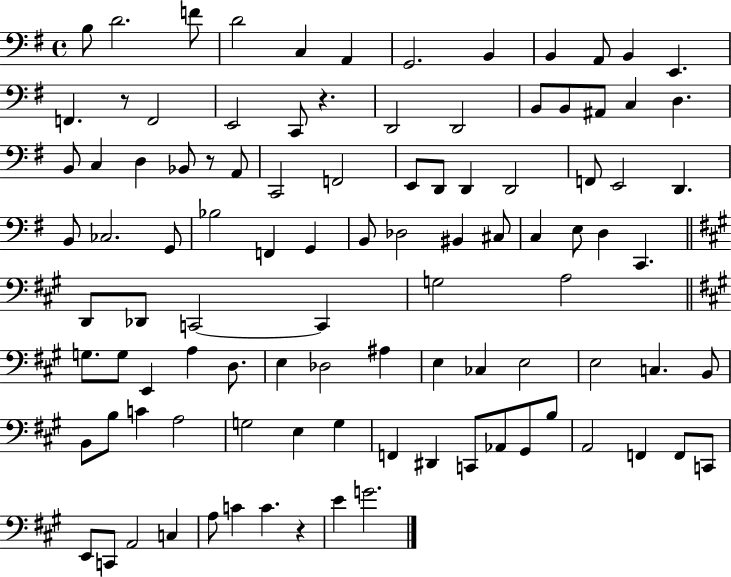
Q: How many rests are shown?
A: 4